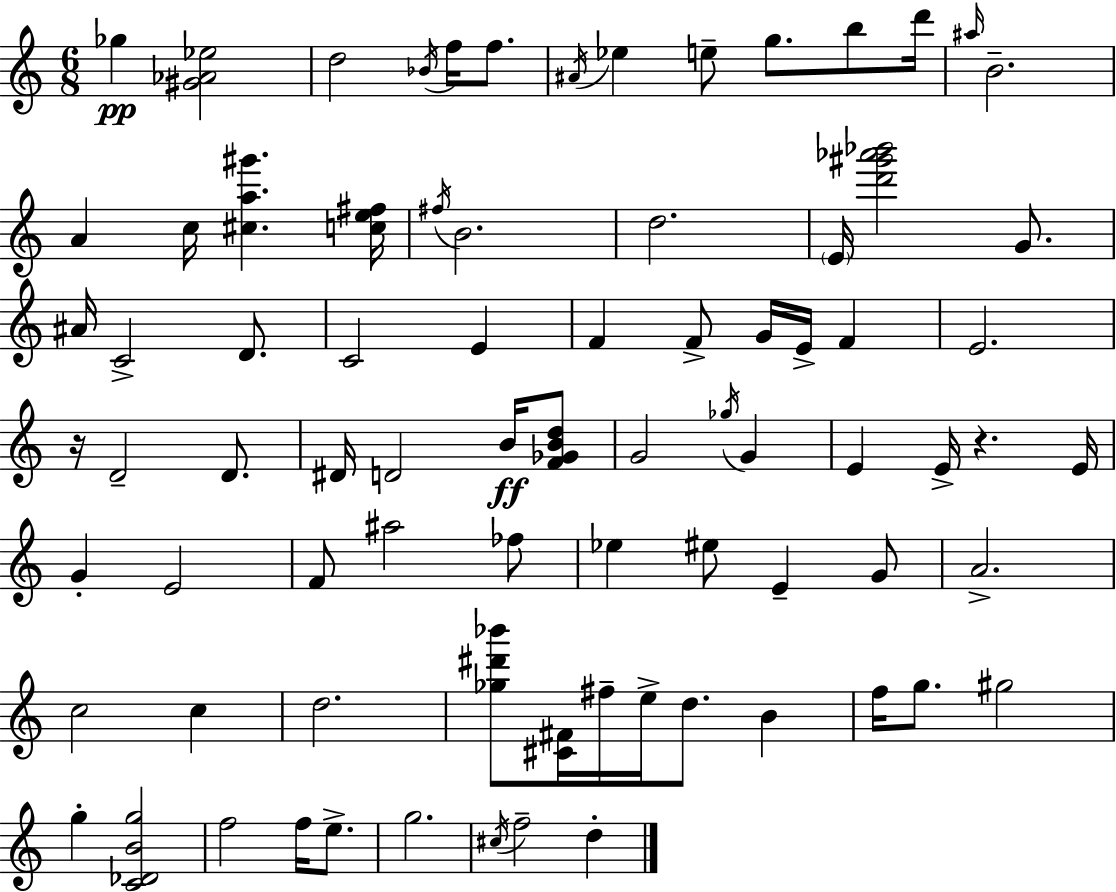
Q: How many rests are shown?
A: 2